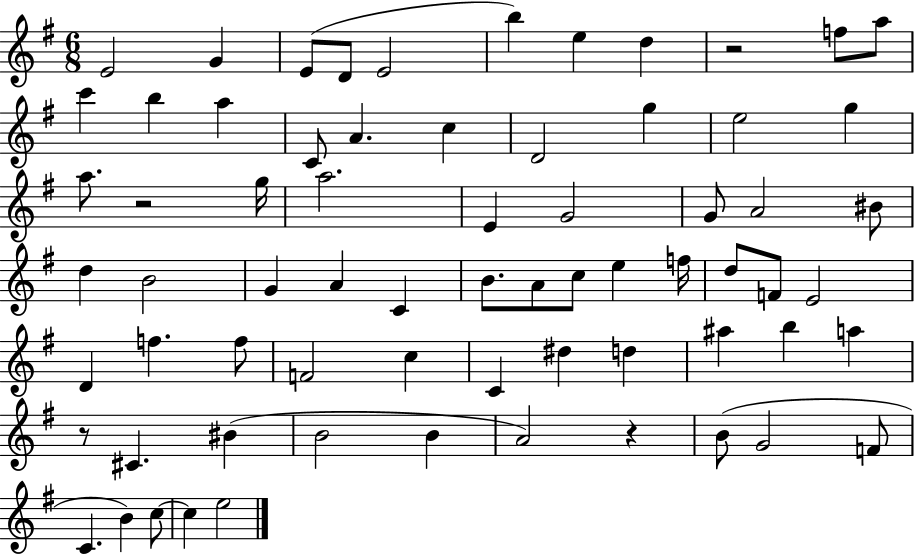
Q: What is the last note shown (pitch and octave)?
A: E5